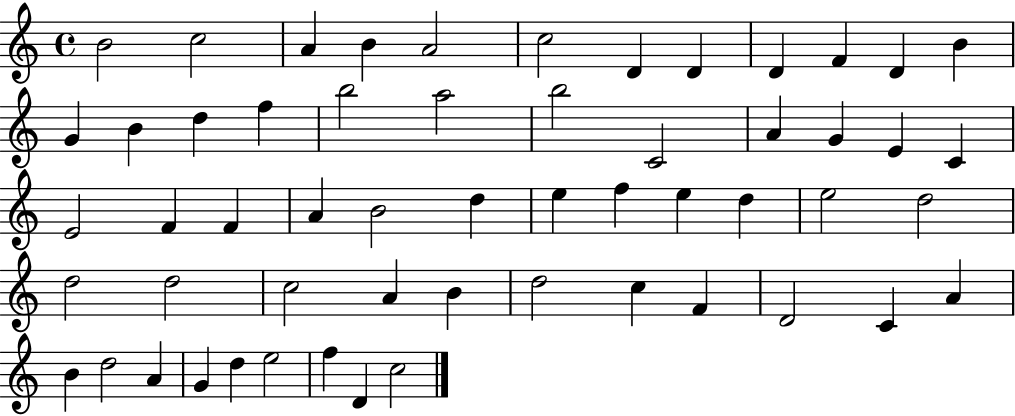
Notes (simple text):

B4/h C5/h A4/q B4/q A4/h C5/h D4/q D4/q D4/q F4/q D4/q B4/q G4/q B4/q D5/q F5/q B5/h A5/h B5/h C4/h A4/q G4/q E4/q C4/q E4/h F4/q F4/q A4/q B4/h D5/q E5/q F5/q E5/q D5/q E5/h D5/h D5/h D5/h C5/h A4/q B4/q D5/h C5/q F4/q D4/h C4/q A4/q B4/q D5/h A4/q G4/q D5/q E5/h F5/q D4/q C5/h